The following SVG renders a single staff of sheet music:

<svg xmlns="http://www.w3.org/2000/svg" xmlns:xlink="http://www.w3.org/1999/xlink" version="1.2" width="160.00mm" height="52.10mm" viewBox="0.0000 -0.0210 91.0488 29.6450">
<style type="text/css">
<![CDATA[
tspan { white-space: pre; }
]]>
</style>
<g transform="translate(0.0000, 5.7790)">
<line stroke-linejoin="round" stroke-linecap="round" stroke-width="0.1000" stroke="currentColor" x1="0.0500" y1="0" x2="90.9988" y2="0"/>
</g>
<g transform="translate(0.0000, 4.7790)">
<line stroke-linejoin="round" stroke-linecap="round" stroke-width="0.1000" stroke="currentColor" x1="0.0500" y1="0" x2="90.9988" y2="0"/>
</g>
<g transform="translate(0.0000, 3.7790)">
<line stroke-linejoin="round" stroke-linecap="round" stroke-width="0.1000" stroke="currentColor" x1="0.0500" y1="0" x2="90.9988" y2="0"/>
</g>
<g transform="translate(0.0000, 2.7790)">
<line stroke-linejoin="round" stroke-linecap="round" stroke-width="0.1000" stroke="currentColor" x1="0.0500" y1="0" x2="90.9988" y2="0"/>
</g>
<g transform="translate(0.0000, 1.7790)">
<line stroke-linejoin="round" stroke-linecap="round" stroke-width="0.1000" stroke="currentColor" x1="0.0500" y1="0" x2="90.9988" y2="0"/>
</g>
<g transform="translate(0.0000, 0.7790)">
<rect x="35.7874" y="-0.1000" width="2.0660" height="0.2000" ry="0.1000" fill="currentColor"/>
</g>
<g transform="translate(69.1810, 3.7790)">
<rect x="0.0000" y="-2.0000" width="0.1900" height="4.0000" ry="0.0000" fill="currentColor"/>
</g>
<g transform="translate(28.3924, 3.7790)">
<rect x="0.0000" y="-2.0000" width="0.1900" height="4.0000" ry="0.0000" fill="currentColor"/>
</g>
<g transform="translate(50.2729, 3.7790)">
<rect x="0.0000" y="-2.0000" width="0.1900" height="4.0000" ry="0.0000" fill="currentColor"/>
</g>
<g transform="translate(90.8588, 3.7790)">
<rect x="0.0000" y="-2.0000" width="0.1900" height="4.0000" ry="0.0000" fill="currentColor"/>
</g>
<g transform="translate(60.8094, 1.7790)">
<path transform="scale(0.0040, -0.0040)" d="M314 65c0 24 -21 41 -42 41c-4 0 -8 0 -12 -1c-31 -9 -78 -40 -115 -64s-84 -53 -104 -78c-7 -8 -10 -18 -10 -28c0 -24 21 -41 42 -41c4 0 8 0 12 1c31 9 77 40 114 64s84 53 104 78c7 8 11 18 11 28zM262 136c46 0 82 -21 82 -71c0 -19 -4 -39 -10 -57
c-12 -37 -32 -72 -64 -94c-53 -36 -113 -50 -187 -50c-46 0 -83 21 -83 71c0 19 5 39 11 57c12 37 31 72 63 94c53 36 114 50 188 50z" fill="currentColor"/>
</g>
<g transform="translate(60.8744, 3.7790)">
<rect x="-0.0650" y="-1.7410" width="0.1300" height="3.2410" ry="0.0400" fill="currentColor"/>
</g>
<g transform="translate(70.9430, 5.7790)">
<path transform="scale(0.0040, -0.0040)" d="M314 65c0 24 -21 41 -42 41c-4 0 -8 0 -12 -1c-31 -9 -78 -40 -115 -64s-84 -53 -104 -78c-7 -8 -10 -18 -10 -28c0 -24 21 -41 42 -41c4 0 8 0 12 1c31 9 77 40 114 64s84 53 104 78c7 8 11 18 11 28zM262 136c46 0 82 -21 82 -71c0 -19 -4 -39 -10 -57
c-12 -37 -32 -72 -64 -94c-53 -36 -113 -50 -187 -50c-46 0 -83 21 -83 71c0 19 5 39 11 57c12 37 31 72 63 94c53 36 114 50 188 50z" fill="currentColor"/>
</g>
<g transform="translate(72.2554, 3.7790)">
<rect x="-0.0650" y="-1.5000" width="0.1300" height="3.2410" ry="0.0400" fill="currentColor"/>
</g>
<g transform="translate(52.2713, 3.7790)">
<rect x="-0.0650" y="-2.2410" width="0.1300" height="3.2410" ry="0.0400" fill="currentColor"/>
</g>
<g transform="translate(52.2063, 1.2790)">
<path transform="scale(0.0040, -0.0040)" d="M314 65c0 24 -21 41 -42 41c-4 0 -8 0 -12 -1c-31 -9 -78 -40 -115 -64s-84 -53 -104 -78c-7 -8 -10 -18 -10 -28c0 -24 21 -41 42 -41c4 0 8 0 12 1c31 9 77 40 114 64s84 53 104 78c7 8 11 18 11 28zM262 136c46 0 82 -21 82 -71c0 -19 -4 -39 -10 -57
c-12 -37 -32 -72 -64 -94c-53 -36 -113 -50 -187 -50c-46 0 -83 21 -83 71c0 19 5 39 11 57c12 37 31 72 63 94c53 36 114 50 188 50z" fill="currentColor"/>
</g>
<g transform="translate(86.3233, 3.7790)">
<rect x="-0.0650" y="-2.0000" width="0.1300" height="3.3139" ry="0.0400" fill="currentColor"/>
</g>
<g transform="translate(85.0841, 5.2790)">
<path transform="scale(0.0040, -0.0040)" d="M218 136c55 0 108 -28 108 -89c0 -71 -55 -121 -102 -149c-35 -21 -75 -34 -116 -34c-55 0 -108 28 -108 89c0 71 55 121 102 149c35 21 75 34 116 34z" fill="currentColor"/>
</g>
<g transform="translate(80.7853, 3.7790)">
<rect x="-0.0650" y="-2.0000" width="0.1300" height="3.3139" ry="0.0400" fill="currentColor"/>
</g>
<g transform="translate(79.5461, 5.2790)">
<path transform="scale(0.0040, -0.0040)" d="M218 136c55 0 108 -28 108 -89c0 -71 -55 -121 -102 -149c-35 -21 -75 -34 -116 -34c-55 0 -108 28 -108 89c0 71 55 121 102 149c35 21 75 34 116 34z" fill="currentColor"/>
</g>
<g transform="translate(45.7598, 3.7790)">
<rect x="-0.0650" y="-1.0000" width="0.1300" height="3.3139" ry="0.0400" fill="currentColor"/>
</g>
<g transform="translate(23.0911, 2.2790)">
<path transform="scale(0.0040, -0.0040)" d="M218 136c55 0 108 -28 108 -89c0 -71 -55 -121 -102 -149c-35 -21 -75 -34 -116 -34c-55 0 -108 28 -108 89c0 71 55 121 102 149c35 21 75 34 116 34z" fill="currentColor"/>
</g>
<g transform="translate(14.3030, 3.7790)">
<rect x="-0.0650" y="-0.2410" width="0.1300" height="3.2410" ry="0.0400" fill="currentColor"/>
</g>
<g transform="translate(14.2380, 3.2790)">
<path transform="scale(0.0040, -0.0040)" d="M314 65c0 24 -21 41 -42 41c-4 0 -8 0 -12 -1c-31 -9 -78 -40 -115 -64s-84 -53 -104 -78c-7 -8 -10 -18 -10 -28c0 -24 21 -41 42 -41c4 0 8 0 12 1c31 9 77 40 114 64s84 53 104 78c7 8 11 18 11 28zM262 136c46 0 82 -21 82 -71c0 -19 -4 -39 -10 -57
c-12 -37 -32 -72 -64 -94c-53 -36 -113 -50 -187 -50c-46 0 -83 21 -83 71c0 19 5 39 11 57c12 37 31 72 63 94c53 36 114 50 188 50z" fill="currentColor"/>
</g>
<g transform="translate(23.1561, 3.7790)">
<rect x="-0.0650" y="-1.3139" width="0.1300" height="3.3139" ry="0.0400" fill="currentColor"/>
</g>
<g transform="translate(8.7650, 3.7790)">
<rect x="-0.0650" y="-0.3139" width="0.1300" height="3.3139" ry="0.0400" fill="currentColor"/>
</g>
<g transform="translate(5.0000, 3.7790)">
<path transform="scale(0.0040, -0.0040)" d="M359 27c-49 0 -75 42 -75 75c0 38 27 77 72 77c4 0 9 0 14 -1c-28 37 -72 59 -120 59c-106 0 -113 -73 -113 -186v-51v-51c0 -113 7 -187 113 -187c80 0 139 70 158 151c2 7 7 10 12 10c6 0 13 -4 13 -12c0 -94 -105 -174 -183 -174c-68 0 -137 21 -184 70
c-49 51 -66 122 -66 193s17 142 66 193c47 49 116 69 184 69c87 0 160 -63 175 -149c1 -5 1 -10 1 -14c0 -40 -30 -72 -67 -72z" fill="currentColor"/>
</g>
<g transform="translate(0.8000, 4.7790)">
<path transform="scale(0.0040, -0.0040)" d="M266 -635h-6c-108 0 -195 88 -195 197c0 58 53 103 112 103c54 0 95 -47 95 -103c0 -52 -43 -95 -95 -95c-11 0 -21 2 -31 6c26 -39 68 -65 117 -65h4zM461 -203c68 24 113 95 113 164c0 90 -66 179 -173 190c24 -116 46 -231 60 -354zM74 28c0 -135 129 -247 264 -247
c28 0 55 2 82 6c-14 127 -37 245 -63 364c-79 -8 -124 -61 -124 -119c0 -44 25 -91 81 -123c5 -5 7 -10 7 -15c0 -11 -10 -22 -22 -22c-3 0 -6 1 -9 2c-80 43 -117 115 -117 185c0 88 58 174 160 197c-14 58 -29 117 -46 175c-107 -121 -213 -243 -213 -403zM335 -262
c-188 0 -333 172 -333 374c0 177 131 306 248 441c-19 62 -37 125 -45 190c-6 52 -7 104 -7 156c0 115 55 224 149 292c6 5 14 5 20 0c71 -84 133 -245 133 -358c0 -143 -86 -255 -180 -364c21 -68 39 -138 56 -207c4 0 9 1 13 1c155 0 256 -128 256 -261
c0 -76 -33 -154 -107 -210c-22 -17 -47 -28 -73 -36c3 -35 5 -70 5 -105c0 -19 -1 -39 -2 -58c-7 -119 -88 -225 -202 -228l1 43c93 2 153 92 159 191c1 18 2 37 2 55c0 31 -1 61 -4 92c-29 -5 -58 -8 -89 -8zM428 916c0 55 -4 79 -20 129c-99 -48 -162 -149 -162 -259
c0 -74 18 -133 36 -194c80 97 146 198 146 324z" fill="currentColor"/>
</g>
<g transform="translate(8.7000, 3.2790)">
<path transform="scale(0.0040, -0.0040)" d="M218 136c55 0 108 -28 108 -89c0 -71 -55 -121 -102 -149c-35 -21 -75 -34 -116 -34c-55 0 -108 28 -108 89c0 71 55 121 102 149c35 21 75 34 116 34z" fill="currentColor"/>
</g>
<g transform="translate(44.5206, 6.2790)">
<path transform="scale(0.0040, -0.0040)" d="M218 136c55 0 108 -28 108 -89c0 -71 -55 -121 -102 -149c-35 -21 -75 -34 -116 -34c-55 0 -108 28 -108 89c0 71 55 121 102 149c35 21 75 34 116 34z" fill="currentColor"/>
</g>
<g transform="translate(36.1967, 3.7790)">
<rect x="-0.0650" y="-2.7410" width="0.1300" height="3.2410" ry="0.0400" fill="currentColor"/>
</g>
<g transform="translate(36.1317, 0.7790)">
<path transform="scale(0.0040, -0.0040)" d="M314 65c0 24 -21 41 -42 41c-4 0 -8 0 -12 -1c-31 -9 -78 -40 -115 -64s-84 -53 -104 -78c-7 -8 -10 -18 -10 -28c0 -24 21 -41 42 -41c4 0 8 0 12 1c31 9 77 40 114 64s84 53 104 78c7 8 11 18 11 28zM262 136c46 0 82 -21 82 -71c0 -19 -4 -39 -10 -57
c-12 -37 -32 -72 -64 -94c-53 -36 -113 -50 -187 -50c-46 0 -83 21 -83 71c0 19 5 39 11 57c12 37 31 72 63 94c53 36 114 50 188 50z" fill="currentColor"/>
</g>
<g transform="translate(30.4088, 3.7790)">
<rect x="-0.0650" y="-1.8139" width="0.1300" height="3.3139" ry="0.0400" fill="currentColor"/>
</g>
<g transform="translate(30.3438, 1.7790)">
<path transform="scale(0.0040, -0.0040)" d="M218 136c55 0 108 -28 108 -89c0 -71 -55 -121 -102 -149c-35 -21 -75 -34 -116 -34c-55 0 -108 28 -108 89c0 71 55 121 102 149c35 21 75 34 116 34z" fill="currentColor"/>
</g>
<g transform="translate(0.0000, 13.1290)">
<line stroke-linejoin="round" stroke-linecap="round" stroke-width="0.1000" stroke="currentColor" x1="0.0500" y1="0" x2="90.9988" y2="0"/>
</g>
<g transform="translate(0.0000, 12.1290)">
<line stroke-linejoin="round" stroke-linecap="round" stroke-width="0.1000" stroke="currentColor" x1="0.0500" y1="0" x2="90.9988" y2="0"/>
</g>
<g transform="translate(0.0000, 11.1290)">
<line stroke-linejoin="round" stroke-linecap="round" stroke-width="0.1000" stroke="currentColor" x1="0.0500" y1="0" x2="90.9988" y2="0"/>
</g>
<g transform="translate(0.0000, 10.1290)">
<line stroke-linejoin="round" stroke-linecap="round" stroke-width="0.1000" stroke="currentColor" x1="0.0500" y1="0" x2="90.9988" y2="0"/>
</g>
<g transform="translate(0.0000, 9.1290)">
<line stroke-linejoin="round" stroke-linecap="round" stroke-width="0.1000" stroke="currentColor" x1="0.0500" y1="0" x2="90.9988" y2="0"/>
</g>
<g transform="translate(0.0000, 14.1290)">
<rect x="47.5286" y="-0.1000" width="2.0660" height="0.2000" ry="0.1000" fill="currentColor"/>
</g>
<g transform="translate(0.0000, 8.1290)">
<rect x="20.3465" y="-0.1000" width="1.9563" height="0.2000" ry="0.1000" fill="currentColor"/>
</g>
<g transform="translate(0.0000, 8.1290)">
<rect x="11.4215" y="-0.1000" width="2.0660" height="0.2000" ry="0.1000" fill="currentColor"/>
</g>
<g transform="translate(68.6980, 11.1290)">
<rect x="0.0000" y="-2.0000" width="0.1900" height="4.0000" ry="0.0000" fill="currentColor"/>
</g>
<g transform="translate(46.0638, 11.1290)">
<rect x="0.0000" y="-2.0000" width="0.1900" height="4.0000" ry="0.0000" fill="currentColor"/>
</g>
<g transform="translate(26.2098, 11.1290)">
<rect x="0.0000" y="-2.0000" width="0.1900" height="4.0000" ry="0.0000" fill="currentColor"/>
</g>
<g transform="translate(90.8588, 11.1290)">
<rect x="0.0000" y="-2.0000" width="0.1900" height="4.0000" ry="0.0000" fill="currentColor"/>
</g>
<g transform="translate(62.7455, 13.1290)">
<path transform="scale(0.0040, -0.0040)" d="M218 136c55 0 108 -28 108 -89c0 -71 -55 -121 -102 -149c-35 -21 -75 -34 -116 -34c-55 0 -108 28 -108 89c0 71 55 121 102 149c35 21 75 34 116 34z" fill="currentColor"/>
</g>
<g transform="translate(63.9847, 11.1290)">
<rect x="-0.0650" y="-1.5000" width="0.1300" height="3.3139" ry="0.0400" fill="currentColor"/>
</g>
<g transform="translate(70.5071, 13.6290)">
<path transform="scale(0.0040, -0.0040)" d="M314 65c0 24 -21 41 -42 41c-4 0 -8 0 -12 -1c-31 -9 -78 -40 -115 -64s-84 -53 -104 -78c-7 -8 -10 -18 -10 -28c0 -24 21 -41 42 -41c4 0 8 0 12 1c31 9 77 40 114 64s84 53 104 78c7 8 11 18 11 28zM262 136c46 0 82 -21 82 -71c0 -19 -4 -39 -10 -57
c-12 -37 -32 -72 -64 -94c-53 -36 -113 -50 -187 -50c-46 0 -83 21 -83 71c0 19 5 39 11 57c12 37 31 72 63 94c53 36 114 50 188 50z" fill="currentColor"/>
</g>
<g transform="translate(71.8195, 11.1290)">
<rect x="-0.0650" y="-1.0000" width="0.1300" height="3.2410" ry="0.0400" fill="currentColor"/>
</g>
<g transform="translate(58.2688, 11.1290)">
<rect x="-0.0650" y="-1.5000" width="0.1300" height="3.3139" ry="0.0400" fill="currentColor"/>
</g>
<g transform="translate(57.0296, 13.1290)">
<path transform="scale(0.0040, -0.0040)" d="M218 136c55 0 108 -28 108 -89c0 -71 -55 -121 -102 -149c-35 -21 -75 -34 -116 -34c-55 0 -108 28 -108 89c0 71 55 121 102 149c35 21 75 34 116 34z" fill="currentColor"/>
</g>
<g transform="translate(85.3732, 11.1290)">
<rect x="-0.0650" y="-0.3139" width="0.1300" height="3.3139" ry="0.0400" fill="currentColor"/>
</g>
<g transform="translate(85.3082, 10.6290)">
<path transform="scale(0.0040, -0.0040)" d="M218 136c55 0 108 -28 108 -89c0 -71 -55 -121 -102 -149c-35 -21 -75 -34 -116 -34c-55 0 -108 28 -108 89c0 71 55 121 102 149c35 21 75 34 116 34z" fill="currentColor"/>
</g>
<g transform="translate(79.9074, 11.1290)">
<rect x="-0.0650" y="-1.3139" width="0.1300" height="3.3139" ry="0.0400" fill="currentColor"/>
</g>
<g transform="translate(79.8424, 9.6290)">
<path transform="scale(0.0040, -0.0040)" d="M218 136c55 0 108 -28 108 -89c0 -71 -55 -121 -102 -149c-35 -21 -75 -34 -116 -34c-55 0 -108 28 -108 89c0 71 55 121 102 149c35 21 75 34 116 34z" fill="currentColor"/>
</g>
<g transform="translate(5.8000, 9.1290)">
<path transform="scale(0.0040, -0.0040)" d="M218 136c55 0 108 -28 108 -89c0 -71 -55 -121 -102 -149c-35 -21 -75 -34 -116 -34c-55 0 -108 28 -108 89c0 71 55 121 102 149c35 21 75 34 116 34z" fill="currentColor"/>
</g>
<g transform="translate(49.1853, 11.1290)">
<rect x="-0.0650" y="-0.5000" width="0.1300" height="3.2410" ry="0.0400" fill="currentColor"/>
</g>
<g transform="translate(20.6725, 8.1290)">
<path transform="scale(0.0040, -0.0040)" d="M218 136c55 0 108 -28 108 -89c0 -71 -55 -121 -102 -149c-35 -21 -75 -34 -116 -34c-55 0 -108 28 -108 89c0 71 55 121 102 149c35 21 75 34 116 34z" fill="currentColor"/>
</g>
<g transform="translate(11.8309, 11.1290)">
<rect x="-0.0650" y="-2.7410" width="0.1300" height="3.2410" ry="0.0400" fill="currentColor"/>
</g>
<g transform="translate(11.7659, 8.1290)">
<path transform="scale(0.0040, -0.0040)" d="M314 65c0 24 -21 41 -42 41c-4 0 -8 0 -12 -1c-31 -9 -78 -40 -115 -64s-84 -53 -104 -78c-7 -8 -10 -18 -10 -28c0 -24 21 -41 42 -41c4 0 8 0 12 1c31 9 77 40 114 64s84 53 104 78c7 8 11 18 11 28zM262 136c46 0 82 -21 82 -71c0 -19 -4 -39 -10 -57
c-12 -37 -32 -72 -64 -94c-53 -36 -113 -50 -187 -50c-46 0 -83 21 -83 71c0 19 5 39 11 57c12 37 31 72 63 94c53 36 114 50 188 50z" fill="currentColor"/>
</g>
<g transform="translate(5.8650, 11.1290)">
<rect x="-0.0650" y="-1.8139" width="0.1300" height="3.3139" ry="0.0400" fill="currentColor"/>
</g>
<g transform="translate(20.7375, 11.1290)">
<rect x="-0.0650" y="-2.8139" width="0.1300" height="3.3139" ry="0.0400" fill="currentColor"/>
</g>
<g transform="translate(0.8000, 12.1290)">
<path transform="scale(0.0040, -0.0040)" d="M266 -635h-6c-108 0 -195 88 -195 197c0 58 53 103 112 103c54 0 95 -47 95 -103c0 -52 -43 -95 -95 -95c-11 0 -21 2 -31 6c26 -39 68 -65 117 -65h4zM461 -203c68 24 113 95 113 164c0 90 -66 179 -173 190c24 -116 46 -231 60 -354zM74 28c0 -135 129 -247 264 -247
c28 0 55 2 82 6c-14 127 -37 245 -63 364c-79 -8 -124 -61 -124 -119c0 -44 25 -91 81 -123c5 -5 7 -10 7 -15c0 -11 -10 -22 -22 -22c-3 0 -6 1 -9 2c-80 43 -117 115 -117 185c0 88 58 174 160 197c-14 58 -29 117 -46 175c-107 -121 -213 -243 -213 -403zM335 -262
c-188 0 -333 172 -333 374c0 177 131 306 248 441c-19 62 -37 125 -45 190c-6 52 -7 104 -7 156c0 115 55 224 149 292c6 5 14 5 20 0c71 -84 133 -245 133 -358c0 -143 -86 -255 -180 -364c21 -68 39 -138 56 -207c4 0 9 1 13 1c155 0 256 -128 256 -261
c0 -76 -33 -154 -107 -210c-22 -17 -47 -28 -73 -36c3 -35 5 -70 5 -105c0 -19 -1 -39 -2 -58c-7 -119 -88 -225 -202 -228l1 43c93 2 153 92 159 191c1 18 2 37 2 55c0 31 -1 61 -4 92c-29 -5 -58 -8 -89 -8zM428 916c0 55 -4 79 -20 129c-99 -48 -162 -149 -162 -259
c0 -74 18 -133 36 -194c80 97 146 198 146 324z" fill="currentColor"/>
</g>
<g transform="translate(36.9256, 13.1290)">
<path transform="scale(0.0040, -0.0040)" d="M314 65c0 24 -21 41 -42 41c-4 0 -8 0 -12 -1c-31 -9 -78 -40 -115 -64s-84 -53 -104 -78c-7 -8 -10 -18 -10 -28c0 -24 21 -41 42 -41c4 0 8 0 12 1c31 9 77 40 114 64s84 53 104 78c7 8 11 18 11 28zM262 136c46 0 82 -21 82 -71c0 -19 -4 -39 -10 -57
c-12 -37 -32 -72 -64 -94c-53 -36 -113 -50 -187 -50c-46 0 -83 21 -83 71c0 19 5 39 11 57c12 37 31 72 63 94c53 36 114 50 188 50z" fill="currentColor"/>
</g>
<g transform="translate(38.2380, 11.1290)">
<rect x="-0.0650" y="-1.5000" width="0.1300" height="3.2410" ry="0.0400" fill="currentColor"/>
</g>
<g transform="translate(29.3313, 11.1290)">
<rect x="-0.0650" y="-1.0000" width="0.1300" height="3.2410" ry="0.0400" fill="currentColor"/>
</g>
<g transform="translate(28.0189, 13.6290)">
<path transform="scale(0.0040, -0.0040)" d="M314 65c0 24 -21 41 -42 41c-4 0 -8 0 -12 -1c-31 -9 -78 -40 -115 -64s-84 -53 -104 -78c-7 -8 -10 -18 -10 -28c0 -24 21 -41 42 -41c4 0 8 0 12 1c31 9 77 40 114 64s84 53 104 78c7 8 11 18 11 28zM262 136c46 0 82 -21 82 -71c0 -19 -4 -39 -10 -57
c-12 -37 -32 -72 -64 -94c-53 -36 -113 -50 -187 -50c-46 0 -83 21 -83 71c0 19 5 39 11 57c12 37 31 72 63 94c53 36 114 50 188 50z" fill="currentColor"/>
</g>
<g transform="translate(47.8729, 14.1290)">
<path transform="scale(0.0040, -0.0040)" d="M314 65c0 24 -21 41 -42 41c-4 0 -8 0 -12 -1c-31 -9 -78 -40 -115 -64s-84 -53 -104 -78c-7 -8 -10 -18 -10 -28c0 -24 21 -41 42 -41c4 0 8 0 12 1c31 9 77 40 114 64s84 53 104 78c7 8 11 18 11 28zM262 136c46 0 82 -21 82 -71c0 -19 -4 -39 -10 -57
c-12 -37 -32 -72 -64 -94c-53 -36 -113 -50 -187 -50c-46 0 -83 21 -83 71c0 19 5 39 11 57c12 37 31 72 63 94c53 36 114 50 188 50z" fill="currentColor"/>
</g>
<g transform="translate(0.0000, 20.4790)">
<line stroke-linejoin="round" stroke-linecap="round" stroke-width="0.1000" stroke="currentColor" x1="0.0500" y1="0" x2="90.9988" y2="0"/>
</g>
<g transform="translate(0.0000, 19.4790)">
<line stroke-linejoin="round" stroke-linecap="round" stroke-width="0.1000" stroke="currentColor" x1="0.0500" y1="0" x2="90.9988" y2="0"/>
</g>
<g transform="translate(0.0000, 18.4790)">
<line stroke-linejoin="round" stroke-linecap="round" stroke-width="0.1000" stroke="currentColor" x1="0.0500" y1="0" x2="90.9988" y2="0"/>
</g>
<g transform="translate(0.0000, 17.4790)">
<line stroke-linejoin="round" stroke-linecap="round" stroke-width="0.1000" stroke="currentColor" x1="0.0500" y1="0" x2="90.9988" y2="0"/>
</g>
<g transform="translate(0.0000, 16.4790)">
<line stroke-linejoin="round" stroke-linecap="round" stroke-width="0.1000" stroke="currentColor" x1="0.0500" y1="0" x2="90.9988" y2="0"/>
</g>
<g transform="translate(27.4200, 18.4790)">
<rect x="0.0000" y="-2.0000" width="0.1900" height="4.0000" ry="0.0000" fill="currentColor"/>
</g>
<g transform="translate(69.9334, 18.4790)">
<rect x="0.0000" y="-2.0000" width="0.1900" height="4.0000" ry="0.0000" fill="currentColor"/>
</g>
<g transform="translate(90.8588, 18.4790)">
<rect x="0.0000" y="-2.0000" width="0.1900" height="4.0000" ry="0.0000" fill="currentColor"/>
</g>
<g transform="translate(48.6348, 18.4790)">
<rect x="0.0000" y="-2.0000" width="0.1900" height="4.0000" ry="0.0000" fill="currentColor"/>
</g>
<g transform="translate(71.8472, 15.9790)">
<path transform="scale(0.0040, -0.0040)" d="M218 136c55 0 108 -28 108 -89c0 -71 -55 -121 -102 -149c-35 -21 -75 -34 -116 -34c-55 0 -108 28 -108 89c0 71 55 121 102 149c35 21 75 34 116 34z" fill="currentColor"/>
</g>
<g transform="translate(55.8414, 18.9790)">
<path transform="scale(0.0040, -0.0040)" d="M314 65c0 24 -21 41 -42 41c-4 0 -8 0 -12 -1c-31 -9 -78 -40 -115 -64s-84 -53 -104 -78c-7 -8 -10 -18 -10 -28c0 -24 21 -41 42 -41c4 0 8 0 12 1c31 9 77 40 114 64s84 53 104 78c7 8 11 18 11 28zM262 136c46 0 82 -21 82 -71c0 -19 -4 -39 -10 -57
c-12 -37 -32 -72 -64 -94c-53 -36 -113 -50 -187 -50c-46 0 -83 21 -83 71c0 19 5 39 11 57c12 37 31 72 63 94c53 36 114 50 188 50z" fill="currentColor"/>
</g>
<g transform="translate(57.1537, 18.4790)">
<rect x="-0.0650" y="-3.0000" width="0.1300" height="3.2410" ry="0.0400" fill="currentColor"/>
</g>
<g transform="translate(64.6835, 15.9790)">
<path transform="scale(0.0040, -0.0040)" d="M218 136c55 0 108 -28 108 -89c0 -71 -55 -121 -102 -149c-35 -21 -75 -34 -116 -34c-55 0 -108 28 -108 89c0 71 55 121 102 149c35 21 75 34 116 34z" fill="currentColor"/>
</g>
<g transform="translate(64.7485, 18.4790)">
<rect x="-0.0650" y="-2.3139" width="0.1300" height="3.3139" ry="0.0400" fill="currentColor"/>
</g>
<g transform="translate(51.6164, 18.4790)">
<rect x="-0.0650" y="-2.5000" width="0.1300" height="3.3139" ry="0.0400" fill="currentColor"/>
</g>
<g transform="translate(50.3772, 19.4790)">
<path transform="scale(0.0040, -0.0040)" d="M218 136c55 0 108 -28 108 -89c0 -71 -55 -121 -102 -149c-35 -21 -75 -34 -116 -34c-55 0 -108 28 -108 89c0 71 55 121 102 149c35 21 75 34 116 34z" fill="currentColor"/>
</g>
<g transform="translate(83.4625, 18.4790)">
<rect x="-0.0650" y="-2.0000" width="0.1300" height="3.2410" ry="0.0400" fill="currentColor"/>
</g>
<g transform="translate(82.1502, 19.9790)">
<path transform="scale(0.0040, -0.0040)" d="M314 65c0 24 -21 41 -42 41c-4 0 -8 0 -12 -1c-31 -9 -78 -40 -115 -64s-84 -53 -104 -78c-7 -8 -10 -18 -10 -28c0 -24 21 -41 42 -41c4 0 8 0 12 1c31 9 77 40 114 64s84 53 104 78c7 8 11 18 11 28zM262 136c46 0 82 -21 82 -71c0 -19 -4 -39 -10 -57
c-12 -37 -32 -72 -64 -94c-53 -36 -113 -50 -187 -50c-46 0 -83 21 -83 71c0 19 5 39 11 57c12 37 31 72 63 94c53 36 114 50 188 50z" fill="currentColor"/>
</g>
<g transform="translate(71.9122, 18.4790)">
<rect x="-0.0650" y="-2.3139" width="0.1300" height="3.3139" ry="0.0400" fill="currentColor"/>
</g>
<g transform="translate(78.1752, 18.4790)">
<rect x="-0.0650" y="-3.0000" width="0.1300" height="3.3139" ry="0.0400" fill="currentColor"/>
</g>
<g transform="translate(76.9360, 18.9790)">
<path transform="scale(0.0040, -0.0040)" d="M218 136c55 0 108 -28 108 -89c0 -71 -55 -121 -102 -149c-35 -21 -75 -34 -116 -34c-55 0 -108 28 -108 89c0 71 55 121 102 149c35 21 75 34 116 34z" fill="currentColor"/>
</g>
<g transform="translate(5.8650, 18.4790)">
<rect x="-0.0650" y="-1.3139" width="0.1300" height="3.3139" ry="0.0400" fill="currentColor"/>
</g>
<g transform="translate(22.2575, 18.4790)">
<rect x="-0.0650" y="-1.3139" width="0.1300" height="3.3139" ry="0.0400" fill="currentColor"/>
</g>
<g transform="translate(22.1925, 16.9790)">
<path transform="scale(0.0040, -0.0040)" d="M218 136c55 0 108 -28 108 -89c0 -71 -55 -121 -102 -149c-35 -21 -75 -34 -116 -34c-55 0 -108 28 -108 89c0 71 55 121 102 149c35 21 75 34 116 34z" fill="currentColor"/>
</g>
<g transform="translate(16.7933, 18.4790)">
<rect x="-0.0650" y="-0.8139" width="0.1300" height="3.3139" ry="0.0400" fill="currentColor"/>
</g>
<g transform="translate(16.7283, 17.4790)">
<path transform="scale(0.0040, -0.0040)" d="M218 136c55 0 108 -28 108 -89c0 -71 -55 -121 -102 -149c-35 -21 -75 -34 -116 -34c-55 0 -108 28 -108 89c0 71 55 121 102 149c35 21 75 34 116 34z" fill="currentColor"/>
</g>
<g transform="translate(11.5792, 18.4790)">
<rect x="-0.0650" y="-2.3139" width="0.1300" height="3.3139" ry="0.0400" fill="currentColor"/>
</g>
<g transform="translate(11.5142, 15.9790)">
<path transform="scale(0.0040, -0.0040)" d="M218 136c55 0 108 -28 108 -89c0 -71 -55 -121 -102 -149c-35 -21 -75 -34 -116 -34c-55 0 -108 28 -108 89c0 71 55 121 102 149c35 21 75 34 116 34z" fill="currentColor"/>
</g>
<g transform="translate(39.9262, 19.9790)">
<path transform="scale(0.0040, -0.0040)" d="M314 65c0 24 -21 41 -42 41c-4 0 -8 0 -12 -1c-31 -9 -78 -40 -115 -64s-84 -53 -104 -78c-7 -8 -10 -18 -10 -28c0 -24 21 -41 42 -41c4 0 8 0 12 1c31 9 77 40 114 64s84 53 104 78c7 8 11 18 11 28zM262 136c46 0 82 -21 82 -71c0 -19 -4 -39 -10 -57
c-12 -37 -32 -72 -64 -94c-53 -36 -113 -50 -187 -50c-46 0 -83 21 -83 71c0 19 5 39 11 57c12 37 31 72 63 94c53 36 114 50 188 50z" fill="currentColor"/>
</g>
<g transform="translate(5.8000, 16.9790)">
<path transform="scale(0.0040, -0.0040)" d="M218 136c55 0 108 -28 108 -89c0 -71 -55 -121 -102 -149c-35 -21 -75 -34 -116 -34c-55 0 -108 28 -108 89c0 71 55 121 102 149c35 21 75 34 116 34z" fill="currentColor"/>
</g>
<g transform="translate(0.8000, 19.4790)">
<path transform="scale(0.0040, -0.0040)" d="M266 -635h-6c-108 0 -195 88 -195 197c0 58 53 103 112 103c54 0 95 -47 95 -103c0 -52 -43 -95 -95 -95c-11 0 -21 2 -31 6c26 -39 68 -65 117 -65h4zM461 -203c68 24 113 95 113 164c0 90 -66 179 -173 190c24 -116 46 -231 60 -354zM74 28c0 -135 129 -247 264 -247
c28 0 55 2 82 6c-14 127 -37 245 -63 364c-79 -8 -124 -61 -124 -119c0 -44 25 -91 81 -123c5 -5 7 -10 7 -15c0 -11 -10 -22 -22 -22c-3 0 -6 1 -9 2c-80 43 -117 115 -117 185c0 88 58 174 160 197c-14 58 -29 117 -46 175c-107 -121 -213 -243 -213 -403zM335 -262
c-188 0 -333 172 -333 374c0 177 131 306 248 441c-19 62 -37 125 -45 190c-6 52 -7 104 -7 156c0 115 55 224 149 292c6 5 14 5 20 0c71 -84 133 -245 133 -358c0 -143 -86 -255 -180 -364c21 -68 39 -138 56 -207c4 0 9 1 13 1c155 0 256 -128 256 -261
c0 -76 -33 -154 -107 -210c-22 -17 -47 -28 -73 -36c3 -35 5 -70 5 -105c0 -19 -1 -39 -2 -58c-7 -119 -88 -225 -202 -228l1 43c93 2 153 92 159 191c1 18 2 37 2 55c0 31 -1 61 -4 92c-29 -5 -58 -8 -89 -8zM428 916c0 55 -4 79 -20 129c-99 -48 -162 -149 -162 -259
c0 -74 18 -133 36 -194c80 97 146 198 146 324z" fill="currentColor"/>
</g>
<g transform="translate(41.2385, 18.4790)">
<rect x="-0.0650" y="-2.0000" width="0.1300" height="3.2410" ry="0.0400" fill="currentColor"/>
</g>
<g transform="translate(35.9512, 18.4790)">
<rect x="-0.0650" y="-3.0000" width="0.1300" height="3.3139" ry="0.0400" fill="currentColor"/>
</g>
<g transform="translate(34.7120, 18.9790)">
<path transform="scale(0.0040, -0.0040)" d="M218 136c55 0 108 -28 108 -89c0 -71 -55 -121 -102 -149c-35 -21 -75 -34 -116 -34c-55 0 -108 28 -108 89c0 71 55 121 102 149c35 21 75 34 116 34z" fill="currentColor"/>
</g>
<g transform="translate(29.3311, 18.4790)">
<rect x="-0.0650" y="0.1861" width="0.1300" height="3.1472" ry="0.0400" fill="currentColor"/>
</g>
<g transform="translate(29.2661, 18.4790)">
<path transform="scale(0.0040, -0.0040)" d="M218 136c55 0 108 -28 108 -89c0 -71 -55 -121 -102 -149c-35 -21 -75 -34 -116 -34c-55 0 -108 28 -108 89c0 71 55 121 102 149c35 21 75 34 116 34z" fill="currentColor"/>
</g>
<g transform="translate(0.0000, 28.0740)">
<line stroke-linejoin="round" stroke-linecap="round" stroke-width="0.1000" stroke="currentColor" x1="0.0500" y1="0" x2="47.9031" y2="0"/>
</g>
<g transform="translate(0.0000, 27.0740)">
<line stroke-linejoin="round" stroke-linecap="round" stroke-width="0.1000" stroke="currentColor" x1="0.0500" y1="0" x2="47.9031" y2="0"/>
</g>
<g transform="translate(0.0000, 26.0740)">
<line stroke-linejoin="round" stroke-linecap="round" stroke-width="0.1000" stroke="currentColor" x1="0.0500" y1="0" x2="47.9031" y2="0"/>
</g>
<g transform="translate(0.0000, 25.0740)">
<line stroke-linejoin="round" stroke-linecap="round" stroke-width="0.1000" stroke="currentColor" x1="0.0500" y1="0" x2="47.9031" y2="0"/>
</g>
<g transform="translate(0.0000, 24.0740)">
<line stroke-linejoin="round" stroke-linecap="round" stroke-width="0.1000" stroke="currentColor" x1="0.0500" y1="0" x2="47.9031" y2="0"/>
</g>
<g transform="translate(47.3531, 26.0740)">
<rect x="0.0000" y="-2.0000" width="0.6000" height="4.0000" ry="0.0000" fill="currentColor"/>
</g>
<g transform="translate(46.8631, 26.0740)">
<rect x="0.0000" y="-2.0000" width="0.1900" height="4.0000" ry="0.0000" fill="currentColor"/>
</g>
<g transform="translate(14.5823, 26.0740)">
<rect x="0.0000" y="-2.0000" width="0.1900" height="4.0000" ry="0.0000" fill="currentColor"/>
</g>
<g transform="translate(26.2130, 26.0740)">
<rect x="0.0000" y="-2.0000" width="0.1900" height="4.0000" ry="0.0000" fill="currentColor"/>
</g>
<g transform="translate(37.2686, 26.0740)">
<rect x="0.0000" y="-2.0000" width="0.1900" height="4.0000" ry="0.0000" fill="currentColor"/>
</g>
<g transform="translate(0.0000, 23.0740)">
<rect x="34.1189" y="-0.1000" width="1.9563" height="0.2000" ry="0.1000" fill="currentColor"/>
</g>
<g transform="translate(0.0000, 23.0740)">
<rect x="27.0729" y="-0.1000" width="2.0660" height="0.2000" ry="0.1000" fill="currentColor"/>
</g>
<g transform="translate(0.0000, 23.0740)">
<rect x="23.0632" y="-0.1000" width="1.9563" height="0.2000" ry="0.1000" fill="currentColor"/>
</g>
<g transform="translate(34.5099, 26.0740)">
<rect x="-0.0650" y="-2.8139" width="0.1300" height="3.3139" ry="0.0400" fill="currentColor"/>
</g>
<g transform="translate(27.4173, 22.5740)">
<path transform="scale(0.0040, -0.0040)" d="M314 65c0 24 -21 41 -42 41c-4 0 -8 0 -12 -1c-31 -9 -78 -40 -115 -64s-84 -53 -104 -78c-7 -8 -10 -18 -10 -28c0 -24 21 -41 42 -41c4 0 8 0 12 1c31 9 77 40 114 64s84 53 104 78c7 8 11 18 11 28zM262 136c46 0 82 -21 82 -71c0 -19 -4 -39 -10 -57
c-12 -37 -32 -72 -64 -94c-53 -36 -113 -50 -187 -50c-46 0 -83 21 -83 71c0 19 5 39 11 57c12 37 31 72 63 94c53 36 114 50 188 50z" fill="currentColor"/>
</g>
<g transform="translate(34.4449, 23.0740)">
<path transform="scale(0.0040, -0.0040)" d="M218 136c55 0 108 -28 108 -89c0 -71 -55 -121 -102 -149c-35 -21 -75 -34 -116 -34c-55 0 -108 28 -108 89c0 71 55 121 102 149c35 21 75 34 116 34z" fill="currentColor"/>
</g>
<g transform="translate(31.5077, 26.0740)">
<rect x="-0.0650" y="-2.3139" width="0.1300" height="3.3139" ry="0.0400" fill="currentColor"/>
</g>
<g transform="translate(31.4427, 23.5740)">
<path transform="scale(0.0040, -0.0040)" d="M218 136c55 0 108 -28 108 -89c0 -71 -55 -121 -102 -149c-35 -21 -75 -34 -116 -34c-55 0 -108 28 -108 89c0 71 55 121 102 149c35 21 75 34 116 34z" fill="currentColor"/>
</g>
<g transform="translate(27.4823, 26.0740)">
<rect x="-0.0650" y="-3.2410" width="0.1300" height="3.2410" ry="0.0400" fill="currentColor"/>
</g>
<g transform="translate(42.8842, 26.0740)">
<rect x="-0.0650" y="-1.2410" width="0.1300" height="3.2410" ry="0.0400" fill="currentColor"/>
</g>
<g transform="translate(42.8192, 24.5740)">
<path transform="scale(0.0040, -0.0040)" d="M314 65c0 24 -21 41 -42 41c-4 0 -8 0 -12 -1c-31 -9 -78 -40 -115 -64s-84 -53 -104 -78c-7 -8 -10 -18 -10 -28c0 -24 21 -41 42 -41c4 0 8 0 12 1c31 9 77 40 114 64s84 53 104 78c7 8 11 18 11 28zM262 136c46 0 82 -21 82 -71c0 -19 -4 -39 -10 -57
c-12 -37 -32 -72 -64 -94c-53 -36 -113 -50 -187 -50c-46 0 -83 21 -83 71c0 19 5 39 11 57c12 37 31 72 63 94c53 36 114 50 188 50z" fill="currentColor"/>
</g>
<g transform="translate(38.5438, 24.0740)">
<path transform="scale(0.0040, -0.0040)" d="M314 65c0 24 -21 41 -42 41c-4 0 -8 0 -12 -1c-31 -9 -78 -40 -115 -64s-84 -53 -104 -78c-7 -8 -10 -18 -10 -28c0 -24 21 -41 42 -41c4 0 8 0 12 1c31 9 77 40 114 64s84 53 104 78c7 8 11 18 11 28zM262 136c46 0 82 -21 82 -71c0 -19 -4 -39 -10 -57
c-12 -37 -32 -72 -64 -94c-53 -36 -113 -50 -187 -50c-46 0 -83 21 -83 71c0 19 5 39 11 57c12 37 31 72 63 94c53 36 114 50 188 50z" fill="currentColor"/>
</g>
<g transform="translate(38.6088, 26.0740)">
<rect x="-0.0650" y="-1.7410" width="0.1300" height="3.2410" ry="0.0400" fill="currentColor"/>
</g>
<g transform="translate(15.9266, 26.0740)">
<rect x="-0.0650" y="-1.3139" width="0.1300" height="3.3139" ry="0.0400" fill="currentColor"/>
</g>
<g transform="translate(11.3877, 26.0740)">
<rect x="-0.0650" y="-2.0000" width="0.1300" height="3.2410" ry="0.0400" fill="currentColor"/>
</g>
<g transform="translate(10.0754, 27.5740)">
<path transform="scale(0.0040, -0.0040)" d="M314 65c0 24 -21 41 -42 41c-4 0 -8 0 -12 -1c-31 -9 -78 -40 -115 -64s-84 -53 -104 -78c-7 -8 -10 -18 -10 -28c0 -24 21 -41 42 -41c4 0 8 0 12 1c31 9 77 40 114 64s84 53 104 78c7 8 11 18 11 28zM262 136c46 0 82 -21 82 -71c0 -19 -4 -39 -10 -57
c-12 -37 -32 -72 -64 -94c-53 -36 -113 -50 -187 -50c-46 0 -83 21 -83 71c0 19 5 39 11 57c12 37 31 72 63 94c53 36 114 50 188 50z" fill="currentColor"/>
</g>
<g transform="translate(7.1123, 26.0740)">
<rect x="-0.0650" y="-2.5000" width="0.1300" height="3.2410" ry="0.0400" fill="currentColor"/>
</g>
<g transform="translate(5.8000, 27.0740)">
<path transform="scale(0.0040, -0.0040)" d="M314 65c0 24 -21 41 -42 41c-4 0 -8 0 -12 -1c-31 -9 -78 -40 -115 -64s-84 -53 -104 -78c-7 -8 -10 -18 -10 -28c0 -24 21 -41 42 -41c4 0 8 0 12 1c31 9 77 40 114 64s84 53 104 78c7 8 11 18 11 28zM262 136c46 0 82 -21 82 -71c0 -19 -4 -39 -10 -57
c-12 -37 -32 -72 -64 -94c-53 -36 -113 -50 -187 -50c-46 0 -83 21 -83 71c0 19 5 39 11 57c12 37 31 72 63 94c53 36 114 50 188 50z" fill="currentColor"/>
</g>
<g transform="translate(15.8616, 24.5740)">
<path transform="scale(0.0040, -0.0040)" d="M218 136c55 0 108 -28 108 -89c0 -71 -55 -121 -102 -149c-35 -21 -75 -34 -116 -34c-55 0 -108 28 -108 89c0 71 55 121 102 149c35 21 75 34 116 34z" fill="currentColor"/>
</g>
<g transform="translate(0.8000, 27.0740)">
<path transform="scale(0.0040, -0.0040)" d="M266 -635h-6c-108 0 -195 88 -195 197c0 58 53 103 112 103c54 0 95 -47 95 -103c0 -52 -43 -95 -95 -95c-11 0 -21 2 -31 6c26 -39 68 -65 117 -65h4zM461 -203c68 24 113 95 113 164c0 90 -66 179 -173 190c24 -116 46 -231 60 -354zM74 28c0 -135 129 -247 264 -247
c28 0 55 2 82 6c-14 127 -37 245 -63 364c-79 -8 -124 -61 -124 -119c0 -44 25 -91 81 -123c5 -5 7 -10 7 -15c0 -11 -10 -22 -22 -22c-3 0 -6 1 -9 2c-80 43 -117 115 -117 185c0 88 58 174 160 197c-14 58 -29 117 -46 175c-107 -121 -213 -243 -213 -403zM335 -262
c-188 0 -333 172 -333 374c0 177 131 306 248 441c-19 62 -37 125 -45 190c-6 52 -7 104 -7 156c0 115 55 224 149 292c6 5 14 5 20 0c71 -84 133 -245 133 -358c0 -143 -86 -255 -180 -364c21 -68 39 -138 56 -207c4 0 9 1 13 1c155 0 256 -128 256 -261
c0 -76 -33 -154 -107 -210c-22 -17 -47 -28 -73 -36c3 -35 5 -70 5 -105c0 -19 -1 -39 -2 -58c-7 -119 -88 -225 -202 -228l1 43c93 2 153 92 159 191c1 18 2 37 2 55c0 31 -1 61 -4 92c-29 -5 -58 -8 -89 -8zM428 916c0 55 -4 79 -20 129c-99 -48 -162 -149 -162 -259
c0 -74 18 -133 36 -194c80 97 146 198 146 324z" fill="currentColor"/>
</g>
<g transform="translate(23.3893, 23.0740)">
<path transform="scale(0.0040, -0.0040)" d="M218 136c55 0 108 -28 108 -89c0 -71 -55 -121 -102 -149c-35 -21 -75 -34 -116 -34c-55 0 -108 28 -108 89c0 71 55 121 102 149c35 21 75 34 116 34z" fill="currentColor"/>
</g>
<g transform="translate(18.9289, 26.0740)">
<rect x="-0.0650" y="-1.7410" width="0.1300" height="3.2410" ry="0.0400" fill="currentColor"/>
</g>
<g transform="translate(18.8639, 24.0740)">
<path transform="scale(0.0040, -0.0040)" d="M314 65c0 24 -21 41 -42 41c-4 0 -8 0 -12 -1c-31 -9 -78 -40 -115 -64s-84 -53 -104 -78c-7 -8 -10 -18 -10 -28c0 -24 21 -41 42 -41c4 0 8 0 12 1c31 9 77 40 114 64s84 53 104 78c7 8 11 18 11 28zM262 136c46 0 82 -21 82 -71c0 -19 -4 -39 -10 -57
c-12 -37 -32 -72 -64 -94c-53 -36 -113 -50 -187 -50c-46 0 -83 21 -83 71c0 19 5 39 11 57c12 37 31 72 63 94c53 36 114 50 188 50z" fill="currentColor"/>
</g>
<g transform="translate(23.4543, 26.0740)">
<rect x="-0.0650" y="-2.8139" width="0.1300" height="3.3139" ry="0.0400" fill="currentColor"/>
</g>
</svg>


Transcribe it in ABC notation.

X:1
T:
M:C
L:1/8
K:C
c2 c4 e2 | f2 a4 D2 | g4 f4 | E4 F2 F2 |
f2 a4 a2 | D4 E4 | C4 E2 E2 | D4 e2 c2 |
e2 g2 d2 e2 | B2 A2 F4 | G2 A4 g2 | g2 A2 F4 |
G4 F4 | e2 f4 a2 | b4 g2 a2 | f4 e4 |]